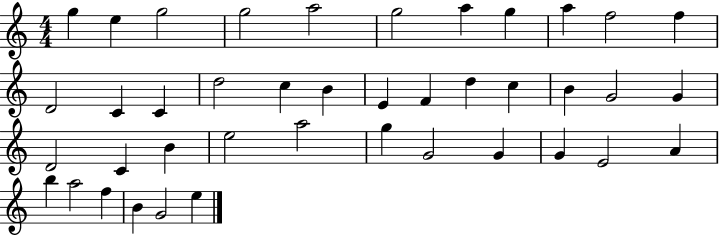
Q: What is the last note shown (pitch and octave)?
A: E5